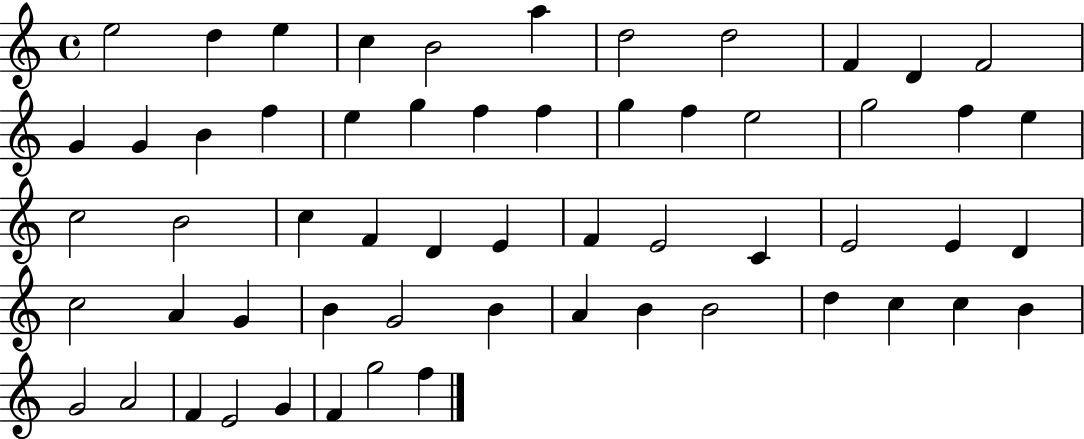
E5/h D5/q E5/q C5/q B4/h A5/q D5/h D5/h F4/q D4/q F4/h G4/q G4/q B4/q F5/q E5/q G5/q F5/q F5/q G5/q F5/q E5/h G5/h F5/q E5/q C5/h B4/h C5/q F4/q D4/q E4/q F4/q E4/h C4/q E4/h E4/q D4/q C5/h A4/q G4/q B4/q G4/h B4/q A4/q B4/q B4/h D5/q C5/q C5/q B4/q G4/h A4/h F4/q E4/h G4/q F4/q G5/h F5/q